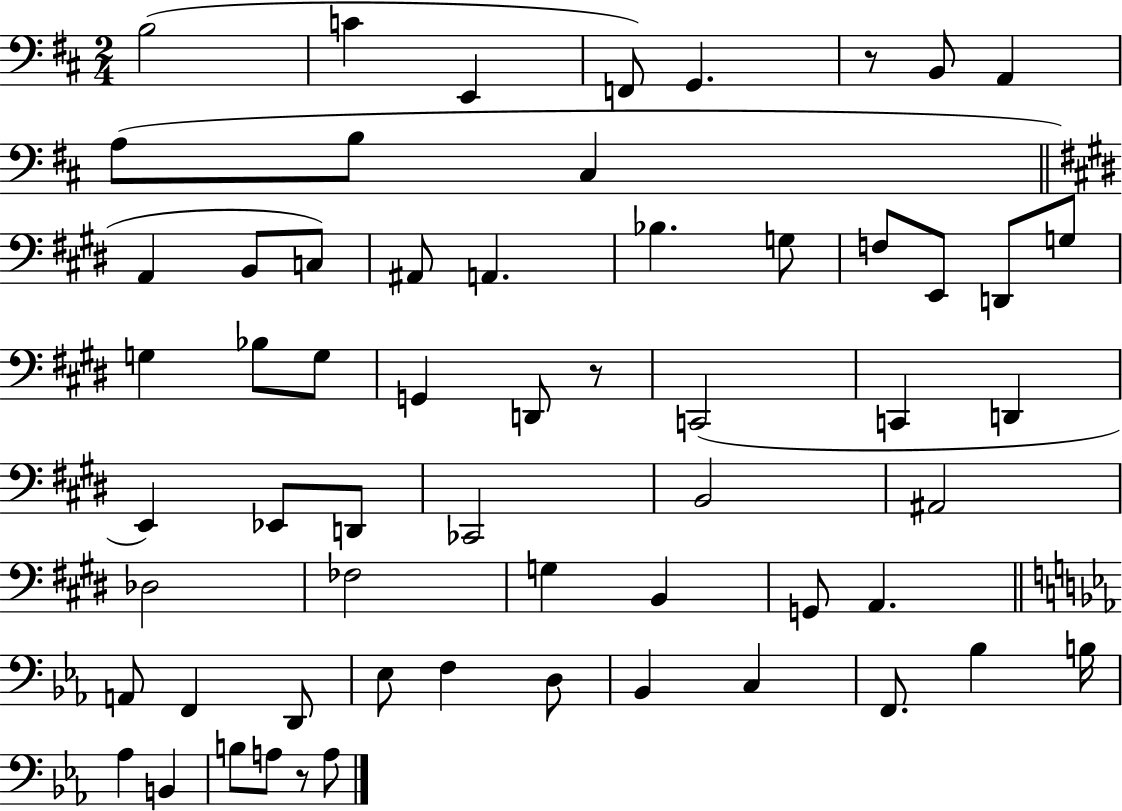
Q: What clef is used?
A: bass